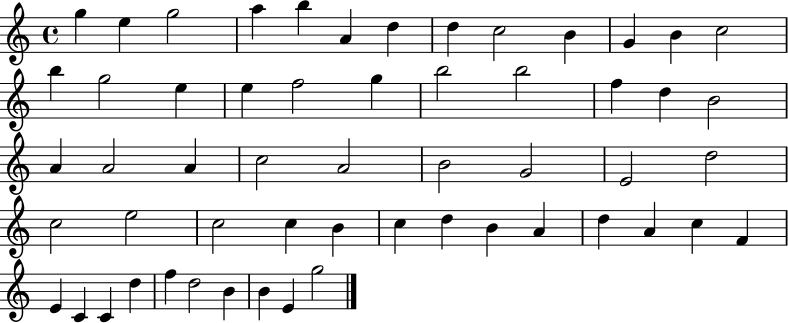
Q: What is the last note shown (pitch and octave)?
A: G5